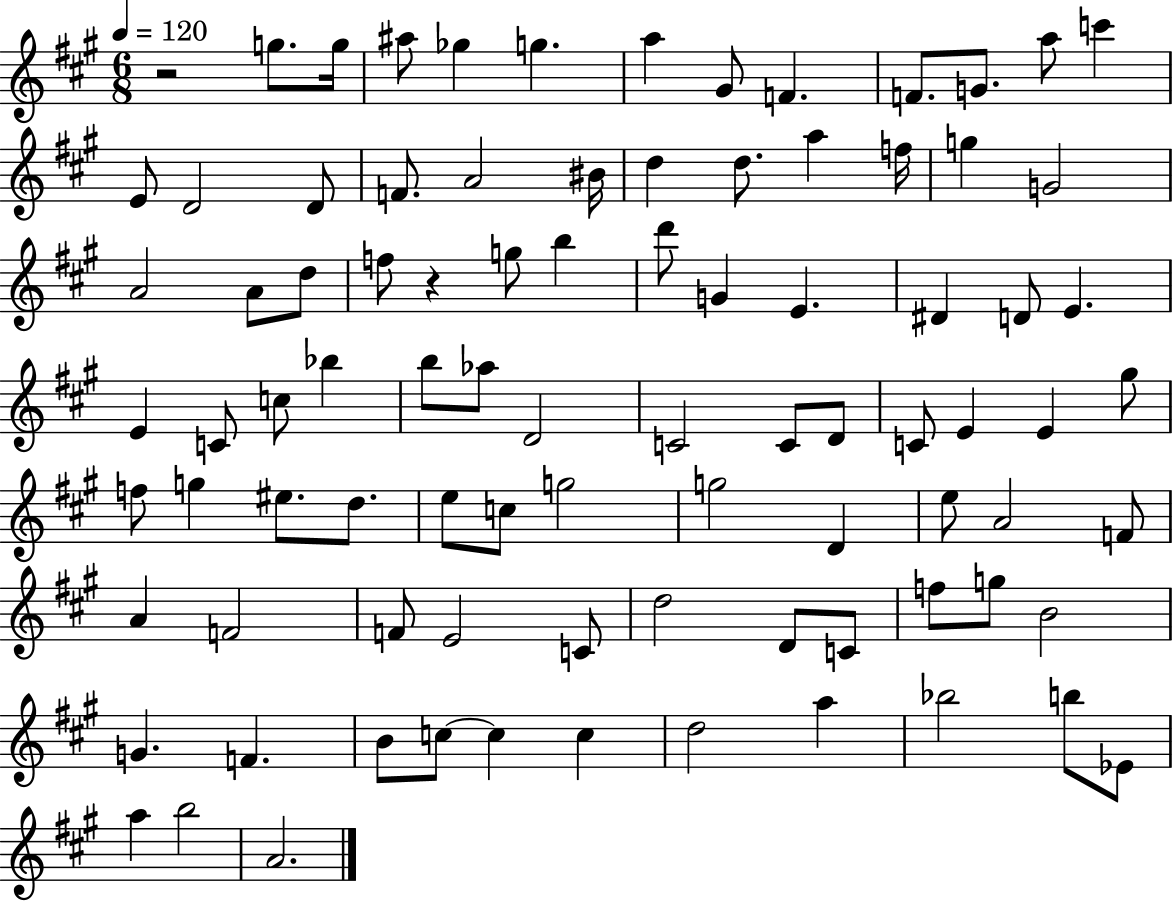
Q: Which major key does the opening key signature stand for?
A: A major